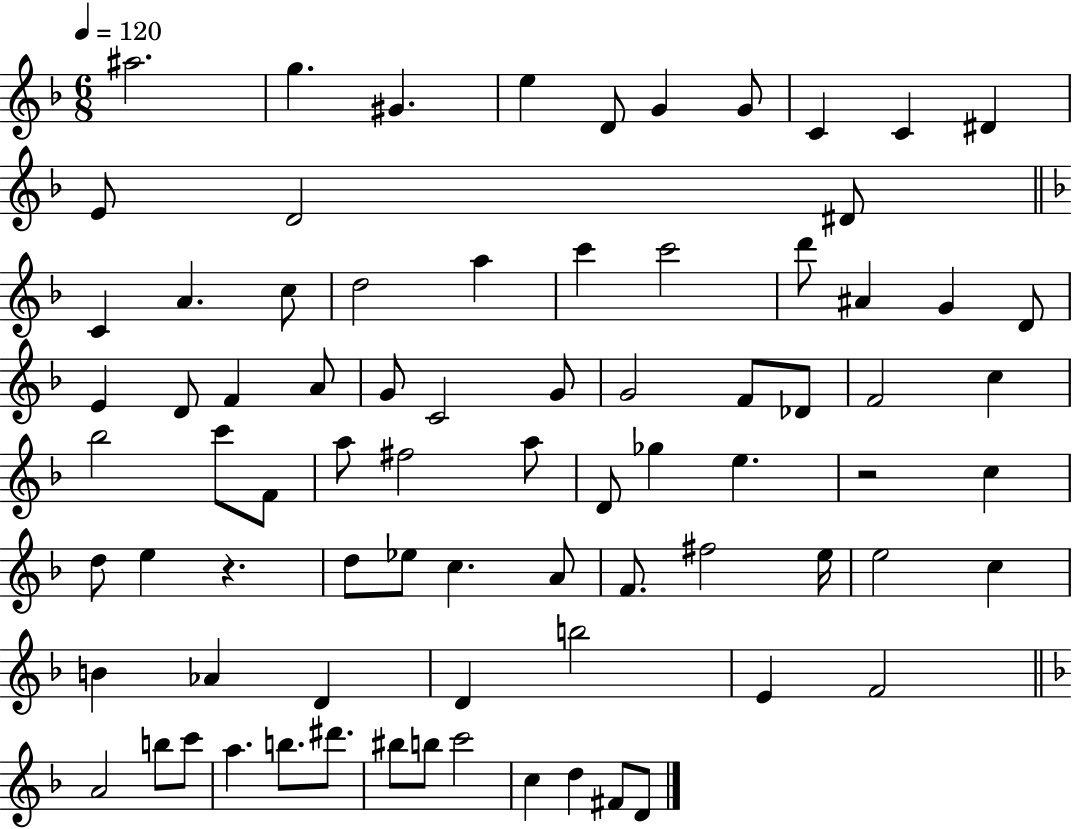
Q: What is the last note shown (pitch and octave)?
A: D4